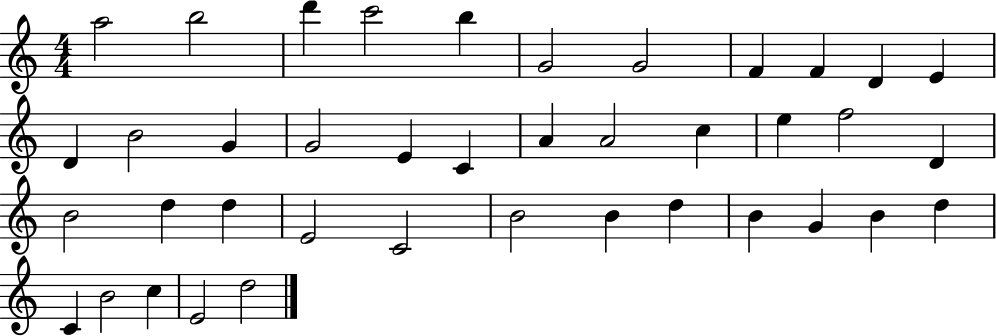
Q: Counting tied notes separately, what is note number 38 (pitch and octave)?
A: C5